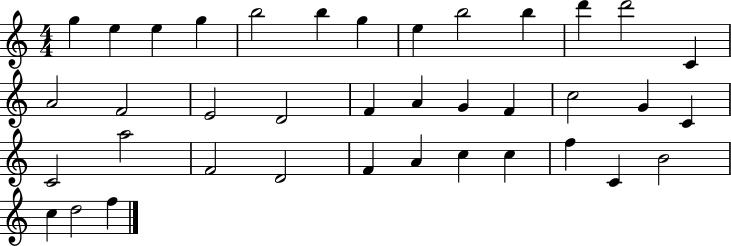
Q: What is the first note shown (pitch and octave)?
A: G5